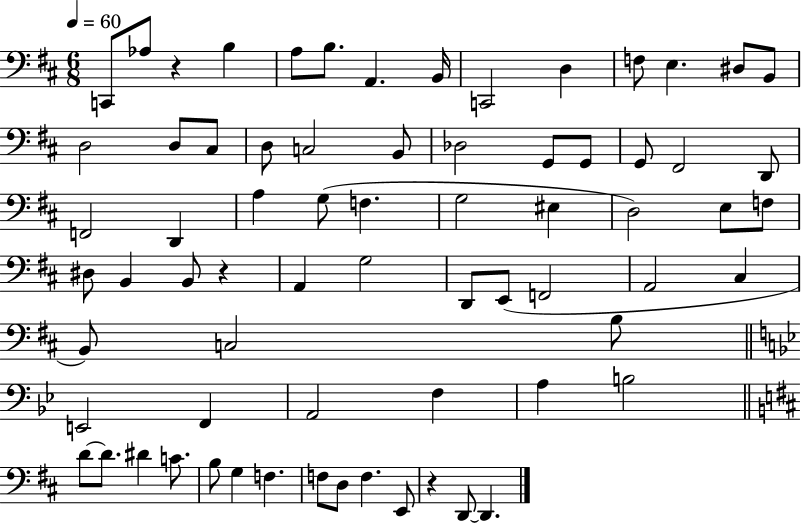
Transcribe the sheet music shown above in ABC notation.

X:1
T:
M:6/8
L:1/8
Q:1/4=60
K:D clef=bass
=C,, _A, z2 B,2 | A, B,3/2 A,,3 B,,/2 | =C,,4 D,2 | =F, E,3 ^D, B,, |
D,4 D, C, | D, =C,4 B,, | _D,4 G,, G,, | G,, F,,4 D,, |
=F,,4 D,,2 | A,2 (G, =F,3 | G,4 ^E,2 | D,4) E, =F, |
^D, B,,2 B,, z2 | A,,2 G,4 | D,, (E,, =F,,4 | A,,4 C,2 |
B,,) =C,4 B, ||
K:Gm clef=bass
=E,,4 F,,2 | A,,4 F,2 | A,2 =B,4 ||
K:Bm clef=bass
D- D3/2 ^D2 =C3/2 | B, G,2 =F,3 | =F, D, =F,3 E,, | z2 D,,- D,,3 |]